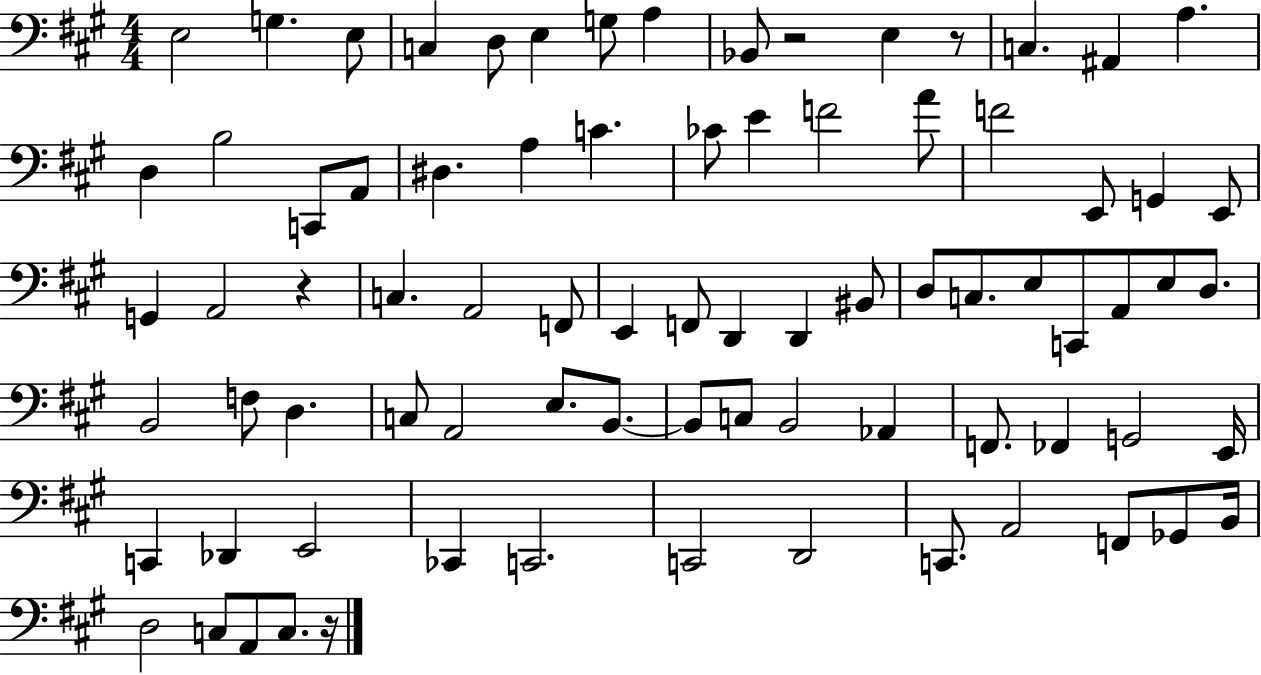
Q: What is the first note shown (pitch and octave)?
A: E3